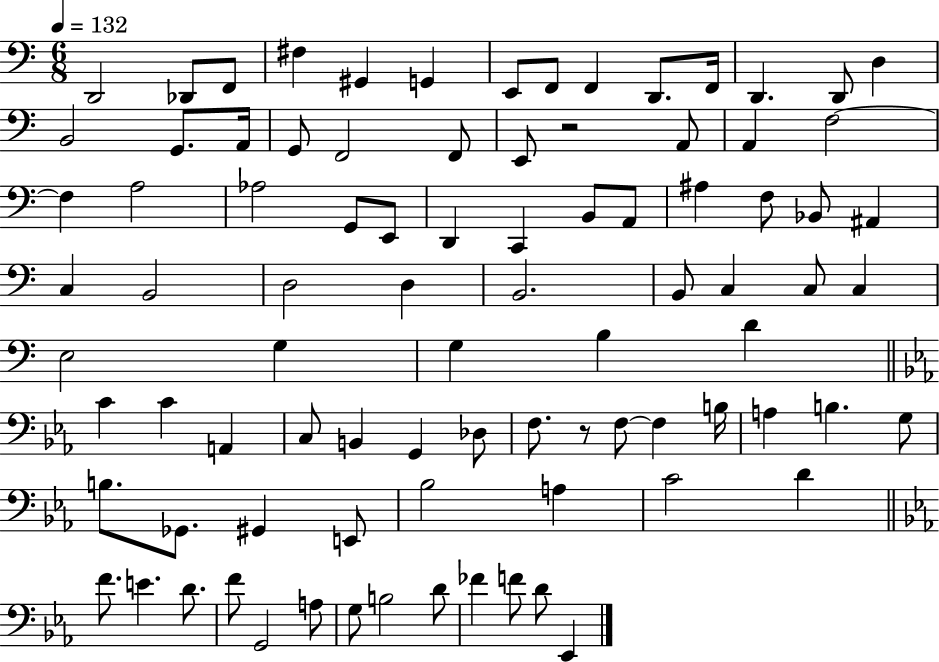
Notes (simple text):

D2/h Db2/e F2/e F#3/q G#2/q G2/q E2/e F2/e F2/q D2/e. F2/s D2/q. D2/e D3/q B2/h G2/e. A2/s G2/e F2/h F2/e E2/e R/h A2/e A2/q F3/h F3/q A3/h Ab3/h G2/e E2/e D2/q C2/q B2/e A2/e A#3/q F3/e Bb2/e A#2/q C3/q B2/h D3/h D3/q B2/h. B2/e C3/q C3/e C3/q E3/h G3/q G3/q B3/q D4/q C4/q C4/q A2/q C3/e B2/q G2/q Db3/e F3/e. R/e F3/e F3/q B3/s A3/q B3/q. G3/e B3/e. Gb2/e. G#2/q E2/e Bb3/h A3/q C4/h D4/q F4/e. E4/q. D4/e. F4/e G2/h A3/e G3/e B3/h D4/e Fb4/q F4/e D4/e Eb2/q